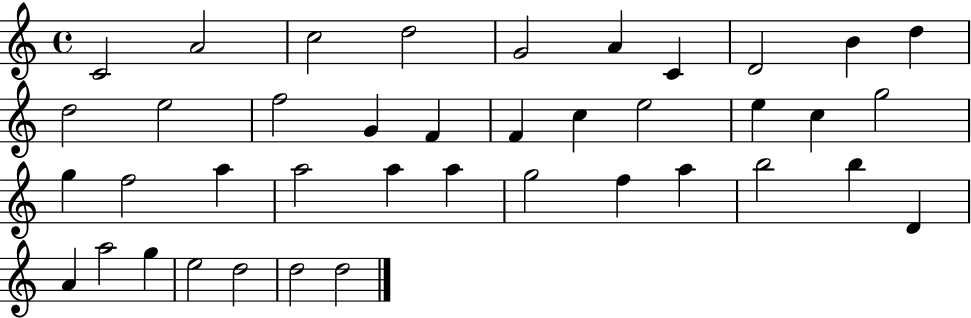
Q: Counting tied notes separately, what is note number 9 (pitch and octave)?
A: B4